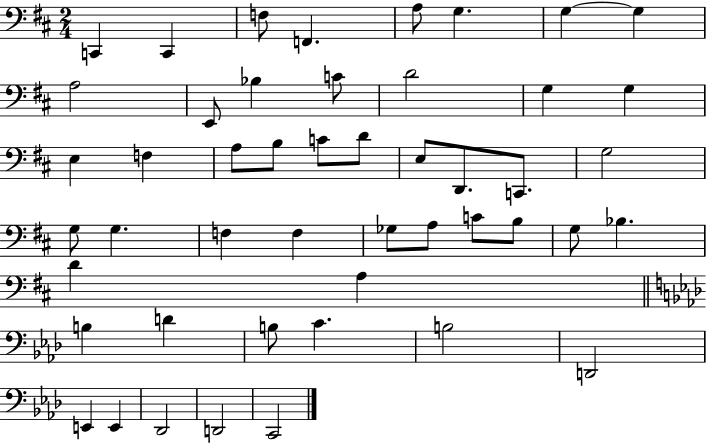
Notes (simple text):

C2/q C2/q F3/e F2/q. A3/e G3/q. G3/q G3/q A3/h E2/e Bb3/q C4/e D4/h G3/q G3/q E3/q F3/q A3/e B3/e C4/e D4/e E3/e D2/e. C2/e. G3/h G3/e G3/q. F3/q F3/q Gb3/e A3/e C4/e B3/e G3/e Bb3/q. D4/q A3/q B3/q D4/q B3/e C4/q. B3/h D2/h E2/q E2/q Db2/h D2/h C2/h